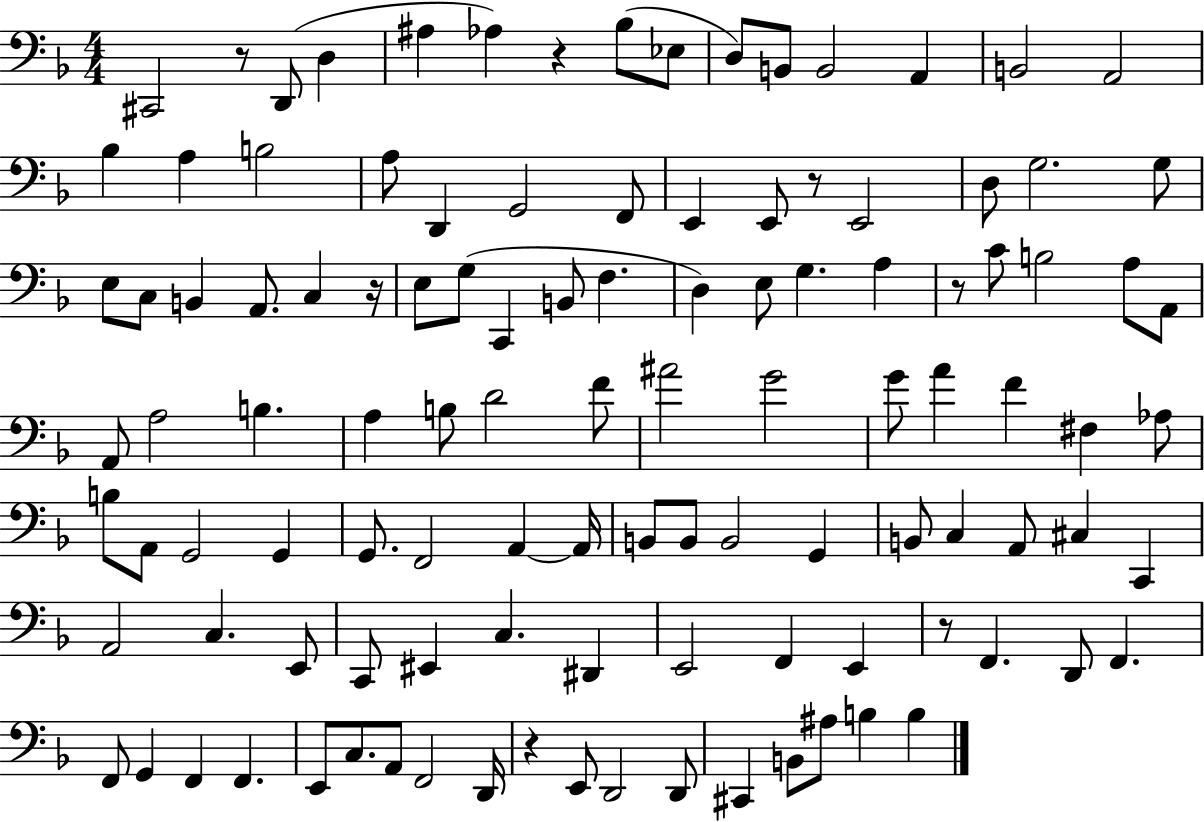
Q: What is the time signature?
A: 4/4